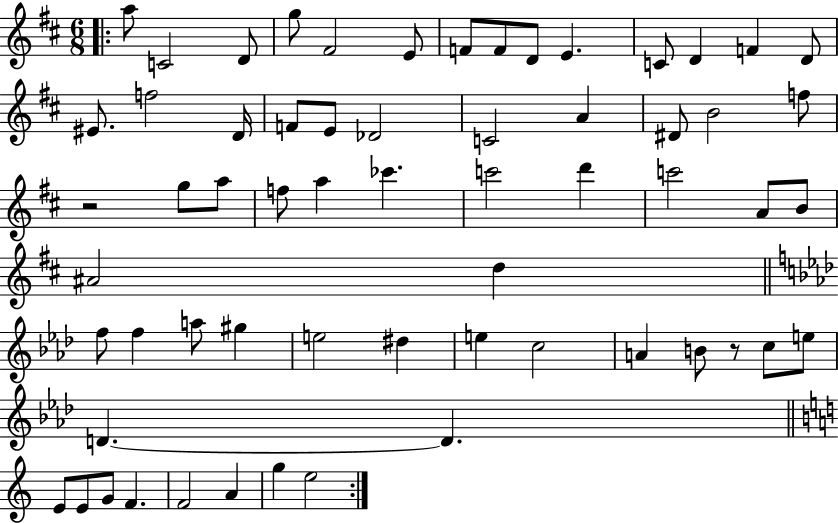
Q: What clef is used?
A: treble